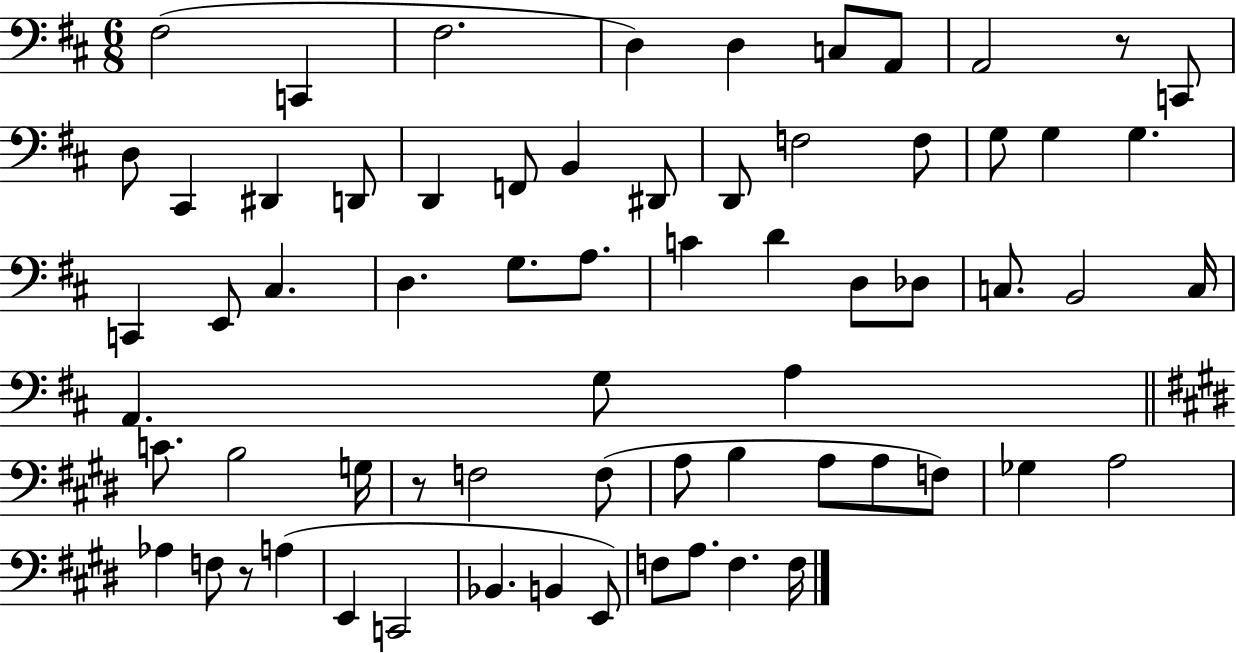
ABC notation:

X:1
T:
M:6/8
L:1/8
K:D clef=bass
(F,4 =C,,2 | F,6 | D,2) D,2 =C, A,, | A,,4 z =C,, |
D, C,,2 ^D,,2 =D,, | D,,2 =F,, B,,2 ^D,, | D,, =F,4 =F, | G, G,2 G,3 |
=C,,2 E,, ^C,3 | D,3 G,3/2 A,3/2 | =C2 D2 D, _D, | =C,3/2 B,,4 =C,/2 |
A,,3 G, A,2 ||
K:E clef=bass
=C3/2 B,4 =G,/2 | z =F,4 (=F, | A, B,2 A, A, =F,) | _G,2 A,4 |
_A,2 =F, z (=A,2 | E,,2 =C,,4 | _B,,3 =B,,2 E,,) | =F, A,3/2 =F,3 =F,/2 |]